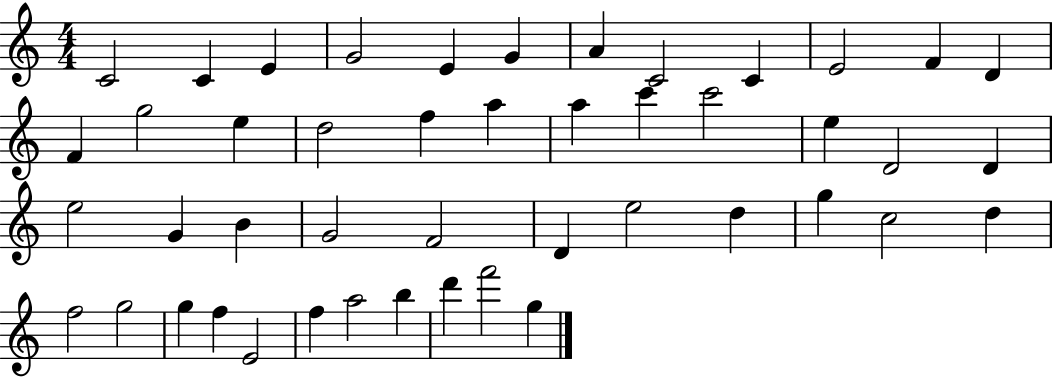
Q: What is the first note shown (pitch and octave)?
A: C4